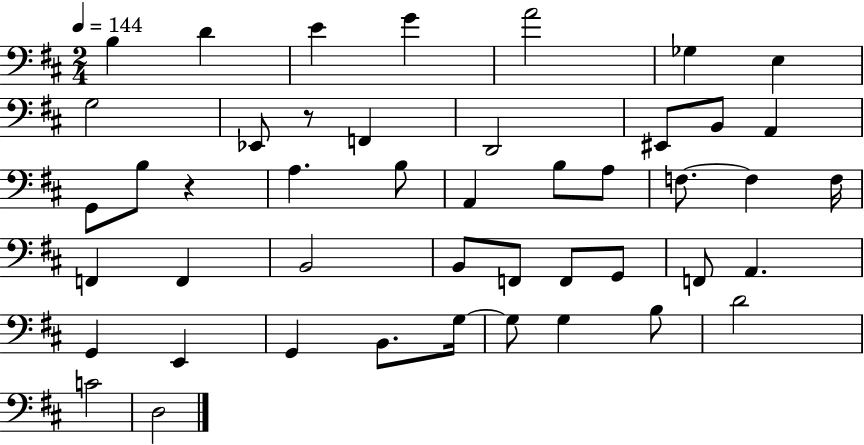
X:1
T:
M:2/4
L:1/8
Q:1/4=144
K:D clef=bass
B,2 D2 | E2 G2 | A4 | _G,2 E,2 |
G,4 | _E,, z =F,,2 | D,,4 | ^E,, B,, A,,2 |
G,, B, z2 | A,3 B, | A,,2 B, A, | =F,3/2- =F,2 =F,/2 |
=F,,2 =F,,2 | B,,4 | B,, =F,, =F,, G,, | =F,, A,,3 |
G,,2 E,,2 | G,,2 B,,3/2 G,/2- | G, G,2 B, | D4 |
=C4 | D,4 |]